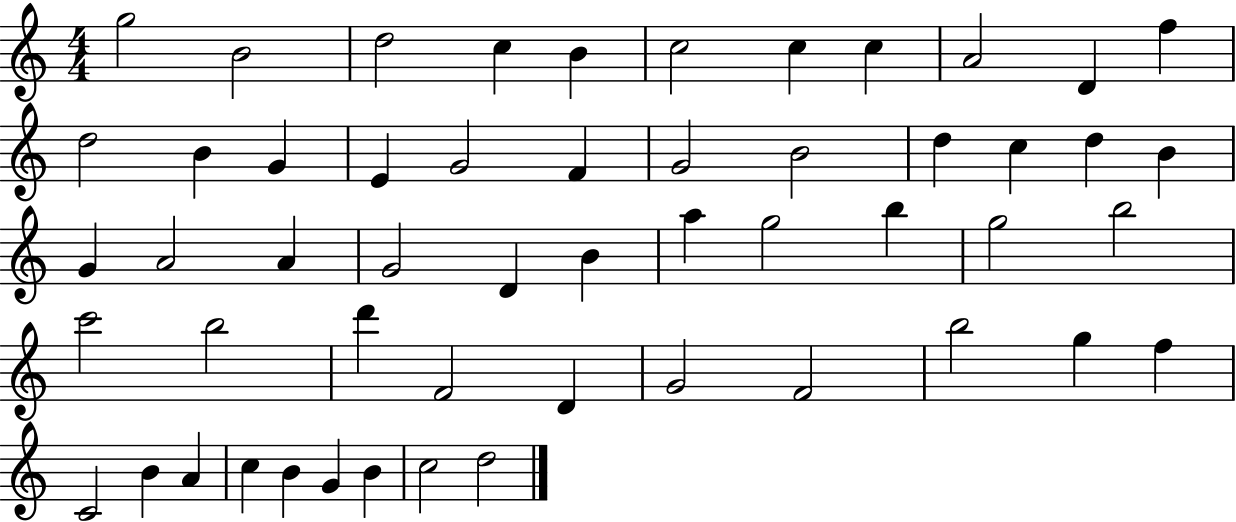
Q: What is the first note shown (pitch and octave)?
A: G5